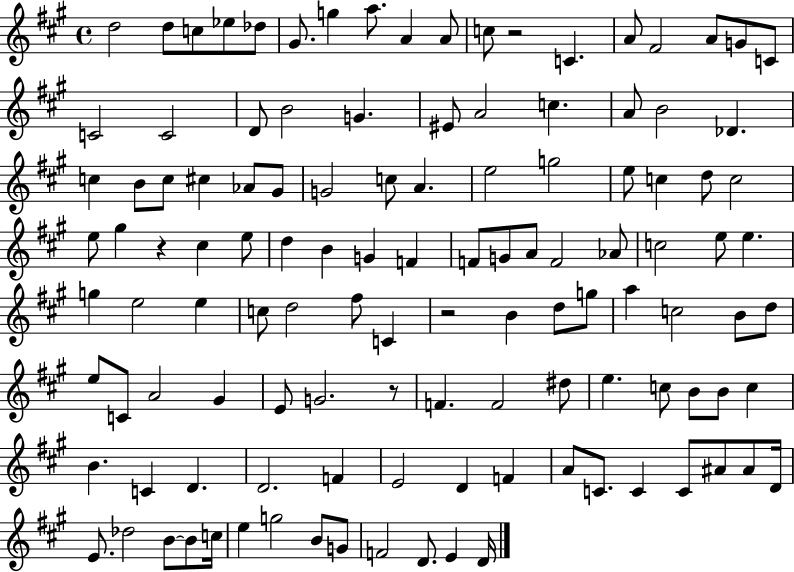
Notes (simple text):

D5/h D5/e C5/e Eb5/e Db5/e G#4/e. G5/q A5/e. A4/q A4/e C5/e R/h C4/q. A4/e F#4/h A4/e G4/e C4/e C4/h C4/h D4/e B4/h G4/q. E#4/e A4/h C5/q. A4/e B4/h Db4/q. C5/q B4/e C5/e C#5/q Ab4/e G#4/e G4/h C5/e A4/q. E5/h G5/h E5/e C5/q D5/e C5/h E5/e G#5/q R/q C#5/q E5/e D5/q B4/q G4/q F4/q F4/e G4/e A4/e F4/h Ab4/e C5/h E5/e E5/q. G5/q E5/h E5/q C5/e D5/h F#5/e C4/q R/h B4/q D5/e G5/e A5/q C5/h B4/e D5/e E5/e C4/e A4/h G#4/q E4/e G4/h. R/e F4/q. F4/h D#5/e E5/q. C5/e B4/e B4/e C5/q B4/q. C4/q D4/q. D4/h. F4/q E4/h D4/q F4/q A4/e C4/e. C4/q C4/e A#4/e A#4/e D4/s E4/e. Db5/h B4/e B4/e C5/s E5/q G5/h B4/e G4/e F4/h D4/e. E4/q D4/s